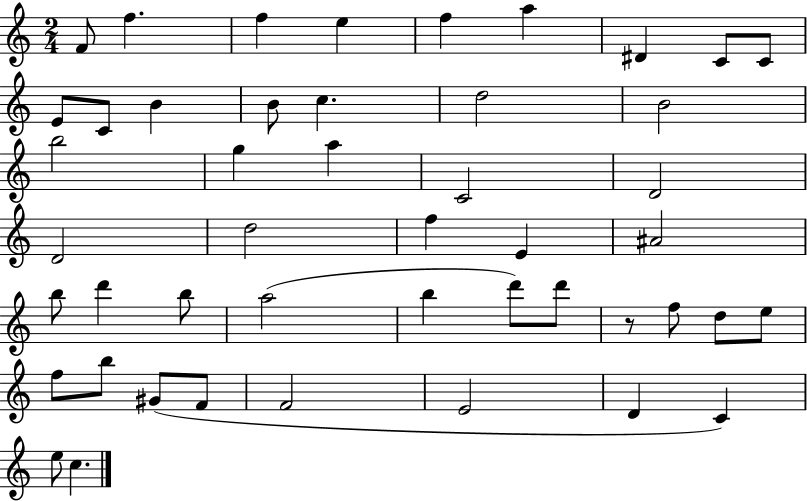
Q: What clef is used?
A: treble